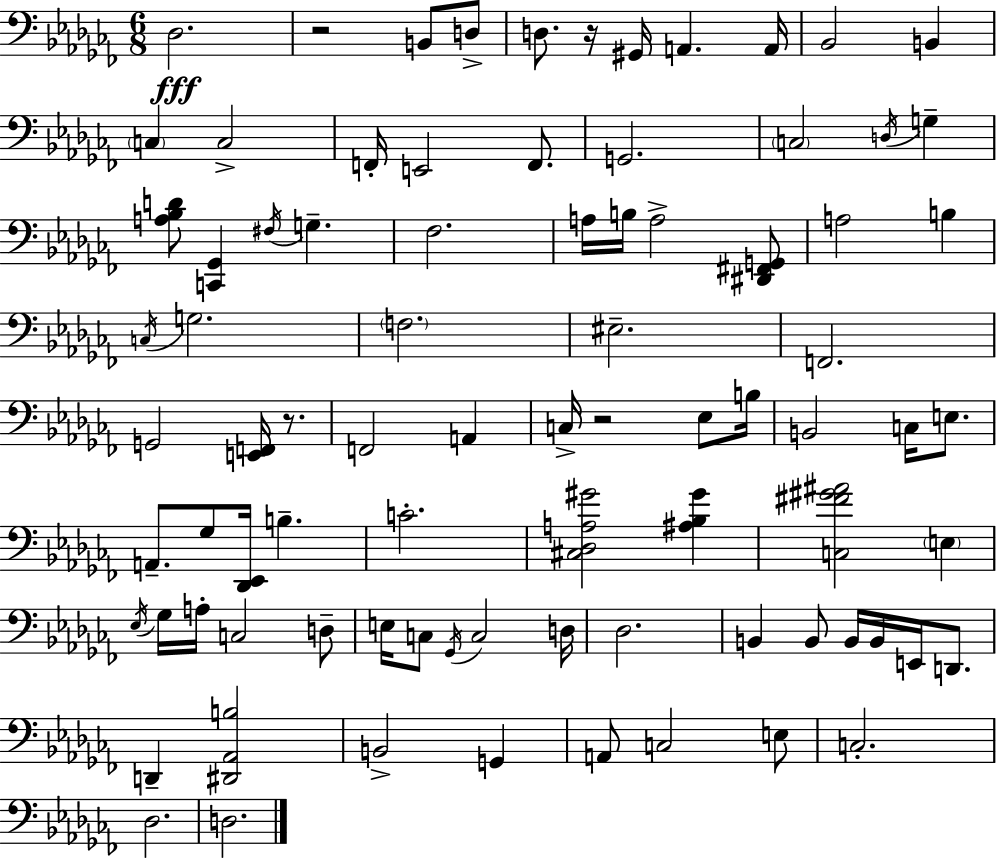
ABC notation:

X:1
T:
M:6/8
L:1/8
K:Abm clef=bass
!fff!D,6 | z4 =B,, !accent!=D, | =D,3/2 z/2 ^G,,/2 =A,,3 =A,,/2 | B,,4 =B,,2 |
=C,2 !accent!=C,4 | .=F,,/2 =E,,4 =F,,3/2 | =G,,6 | =C,4 {/=D,/2} !tenuto!=G,2 |
[=A,B,=D] [=C,,G,,]2 {/^F,/2} !tenuto!=G,3 | F,6 | =A,/2 =B,/2 !accent!=A,4 [^D,,^F,,=G,,] | =A,4 =B,2 |
{/=C,/2} =G,6 | =F,6 | !tenuto!^E,6 | =F,,6 |
=G,,4 [=E,,=F,,]/2 z3/2 | =F,,4 =A,,2 | !accent!=C,/2 z4 E, =B,/2 | =B,,4 =C,/2 =E,3/2 |
!tenuto!=A,,3/2 G, [D,,E,,]/2 !tenuto!=B,3 | .=C6 | [^C,D,=A,^G]4 [^A,B,^G]2 | [=C,^F^G^A]4 =E,2 |
{/E,/2} G,/2 .=A,/2 =C,4 !tenuto!=D, | =E,/2 =C, {/G,,/2} =C,4 =D,/2 | D,6 | =B,,2 =B,, =B,,/2 =B,,/2 =E,,/2 =D,,3/2 |
!tenuto!=D,,2 [^D,,A,,=B,]4 | !accent!=B,,4 =G,,2 | =A,, =C,4 =E, | .=C,6 |
D,6 | =D,6 |]